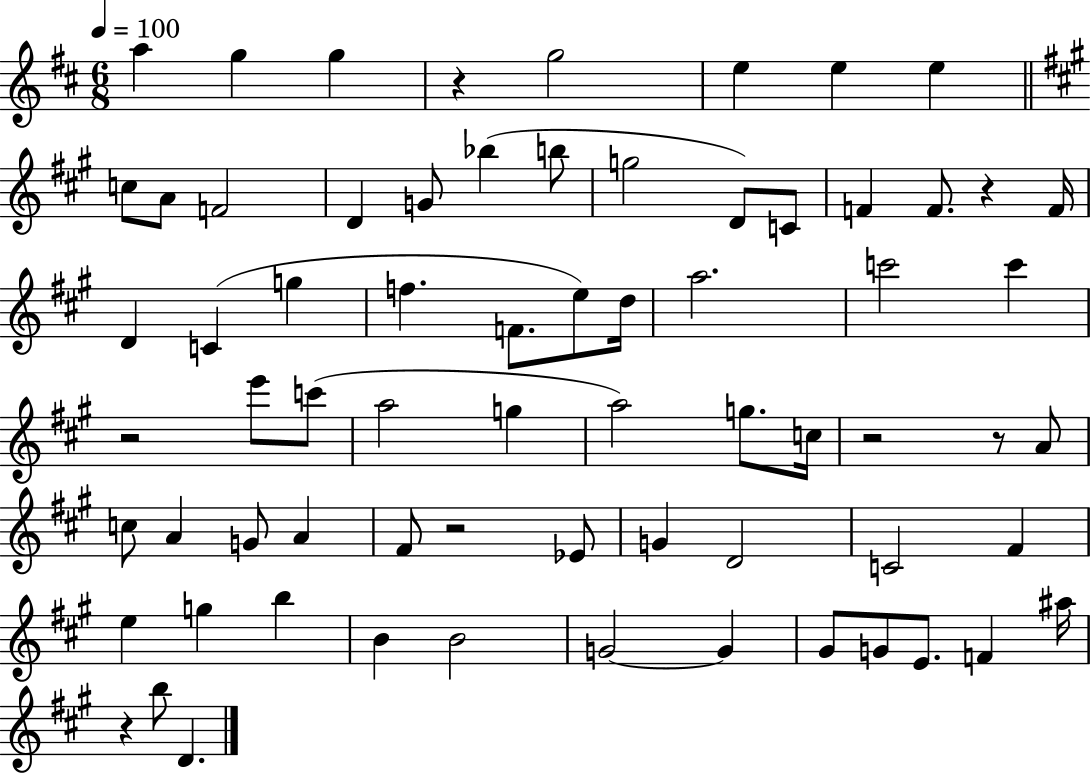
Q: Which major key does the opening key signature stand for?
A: D major